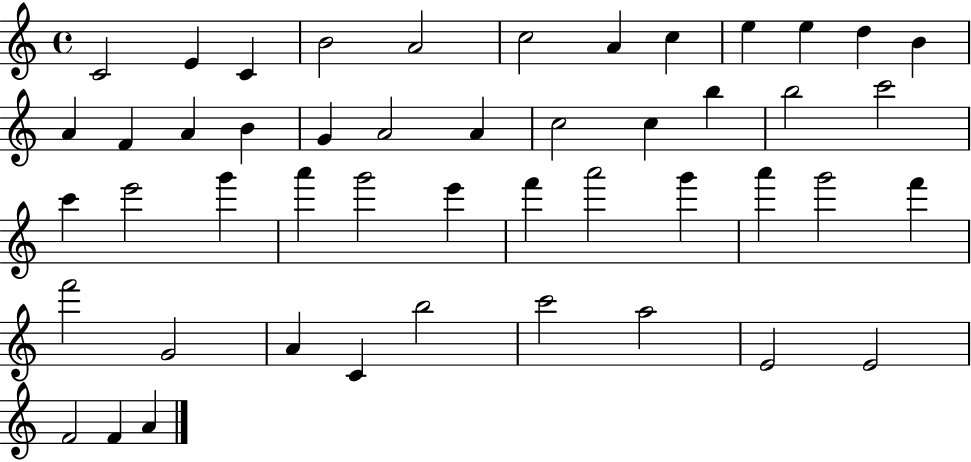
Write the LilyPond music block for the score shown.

{
  \clef treble
  \time 4/4
  \defaultTimeSignature
  \key c \major
  c'2 e'4 c'4 | b'2 a'2 | c''2 a'4 c''4 | e''4 e''4 d''4 b'4 | \break a'4 f'4 a'4 b'4 | g'4 a'2 a'4 | c''2 c''4 b''4 | b''2 c'''2 | \break c'''4 e'''2 g'''4 | a'''4 g'''2 e'''4 | f'''4 a'''2 g'''4 | a'''4 g'''2 f'''4 | \break f'''2 g'2 | a'4 c'4 b''2 | c'''2 a''2 | e'2 e'2 | \break f'2 f'4 a'4 | \bar "|."
}